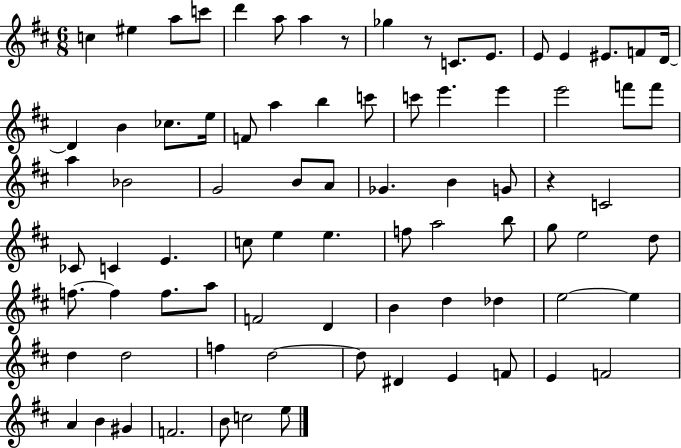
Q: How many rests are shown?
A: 3